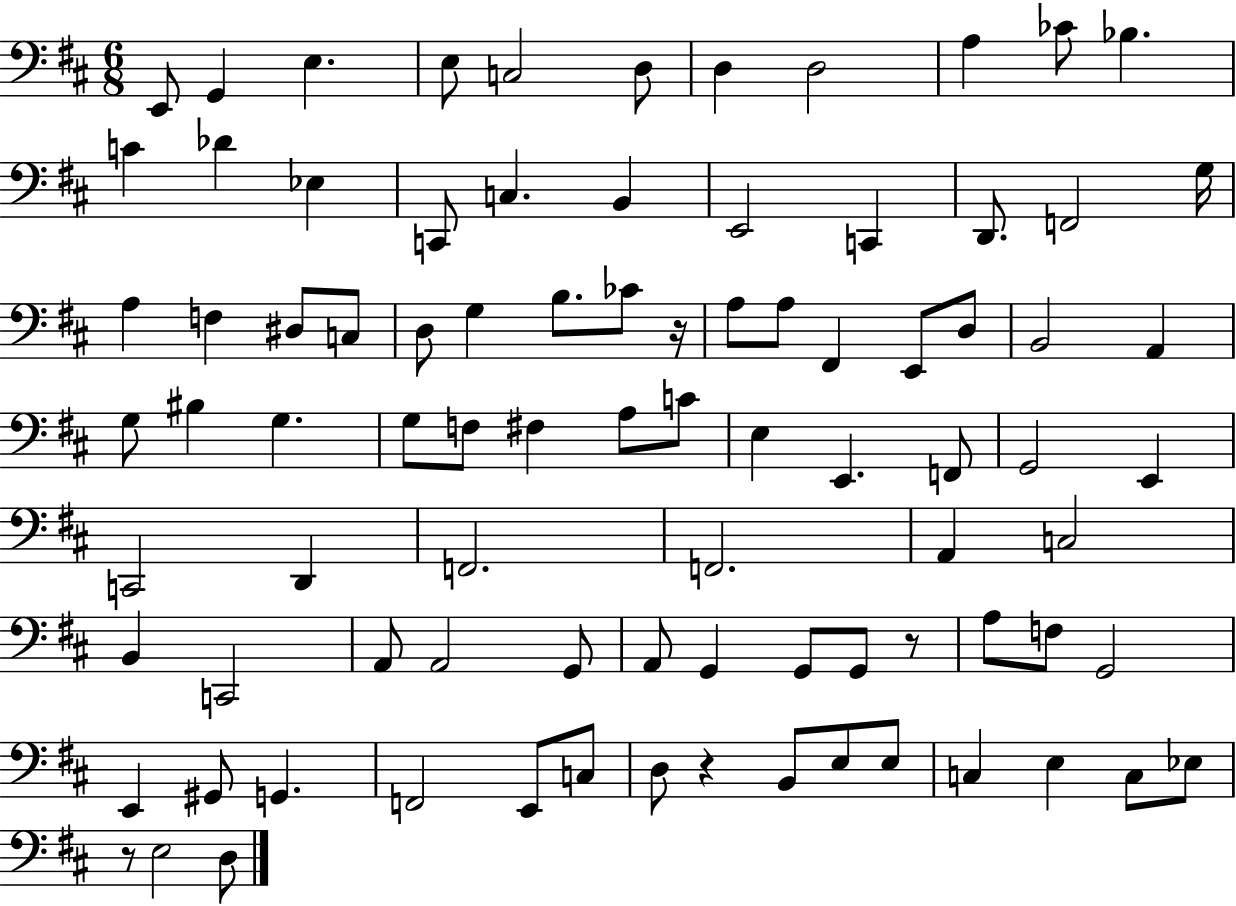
E2/e G2/q E3/q. E3/e C3/h D3/e D3/q D3/h A3/q Cb4/e Bb3/q. C4/q Db4/q Eb3/q C2/e C3/q. B2/q E2/h C2/q D2/e. F2/h G3/s A3/q F3/q D#3/e C3/e D3/e G3/q B3/e. Cb4/e R/s A3/e A3/e F#2/q E2/e D3/e B2/h A2/q G3/e B#3/q G3/q. G3/e F3/e F#3/q A3/e C4/e E3/q E2/q. F2/e G2/h E2/q C2/h D2/q F2/h. F2/h. A2/q C3/h B2/q C2/h A2/e A2/h G2/e A2/e G2/q G2/e G2/e R/e A3/e F3/e G2/h E2/q G#2/e G2/q. F2/h E2/e C3/e D3/e R/q B2/e E3/e E3/e C3/q E3/q C3/e Eb3/e R/e E3/h D3/e